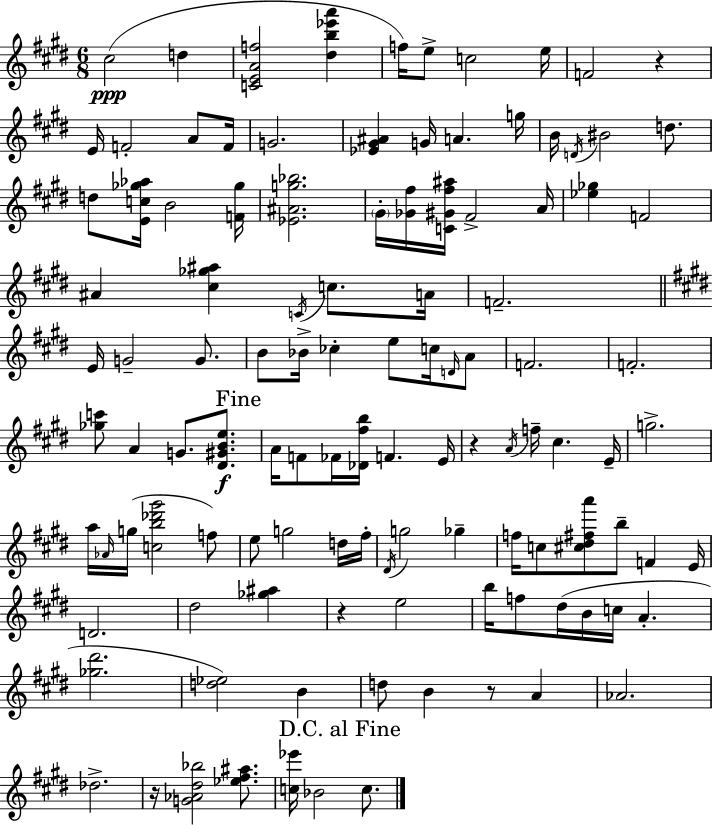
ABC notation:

X:1
T:
M:6/8
L:1/8
K:E
(!ppp!c4 =d2 | [=CEA=f]4 [db_e'a']2 | =f/2) !accent!e =c4 e/2 | =F4 z2 |
E/2 .=F4 A =F/2 | =G6 | [_EG^A]2 =G/2 =A3 =g/2 | B/2 {/=D/2} ^B4 =d3/2 |
=d [E=c_g_a]/2 B4 [=F_g]/2 | [_E^A=g_b]6 | .G/2 [_Gf]/2 [=C^Gf^a]/2 !accent!F4 =A/2 | [_e_g]2 =F4 |
^A2 [c_g^a]2 {/=C/2} =c3/2 =A/2 | !tenuto!=F6 ||
K:E
E/2 !tenuto!=G4 =G3/2 | B !accent!_B/2 ._c2 e =c/2 {=D/2} A | =F6 | .=F6 |
[_g=c'] A2 =G3/2 !f![D^GBe]3/2 "^Fine"| A/2 =F _F/2 [_D^fb]/2 =F3 E/2 | z2 {/A/2} !tenuto!=f/2 c3 !tenuto!E/2 | !accent!=g6 |
a/2 {_A/2} (=g/2 [=cb_d'^g']4 =f) | e =g4 =d/2 .f/2 | {/D/2} =g4 !tenuto!_g2 | =f/2 =c [^cd^fa'] !tenuto!b =F2 E/2 |
=D6 | d4 [_g^a]2 | z2 e4 | b/2 =f (d/2 B/2 =c/2 .A3 |
[_gd']6 | [=d_e]4) B2 | =d B2 z A2 | _A6 |
!accent!_d6 | z/2 [=G_Ad_b]4 [_ef^a]3/2 | [=c_e']/2 _B4 =c3/2 "^D.C. al Fine"|]